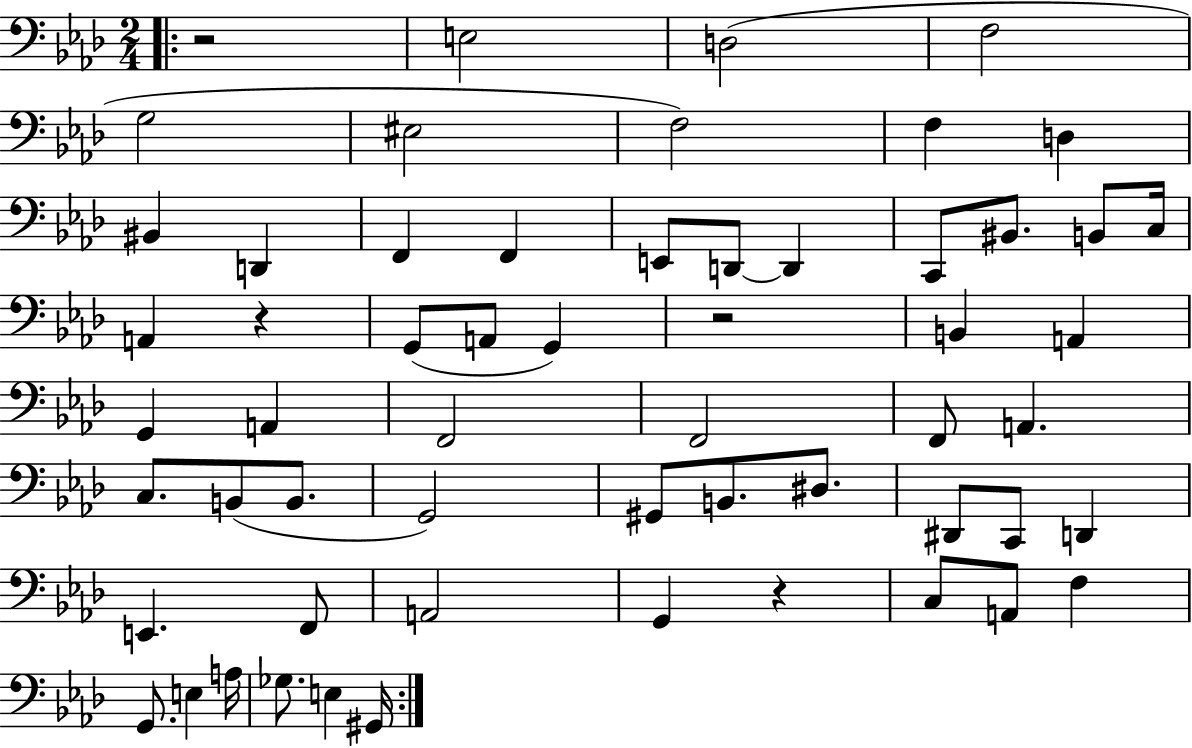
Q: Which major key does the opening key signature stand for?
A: Ab major